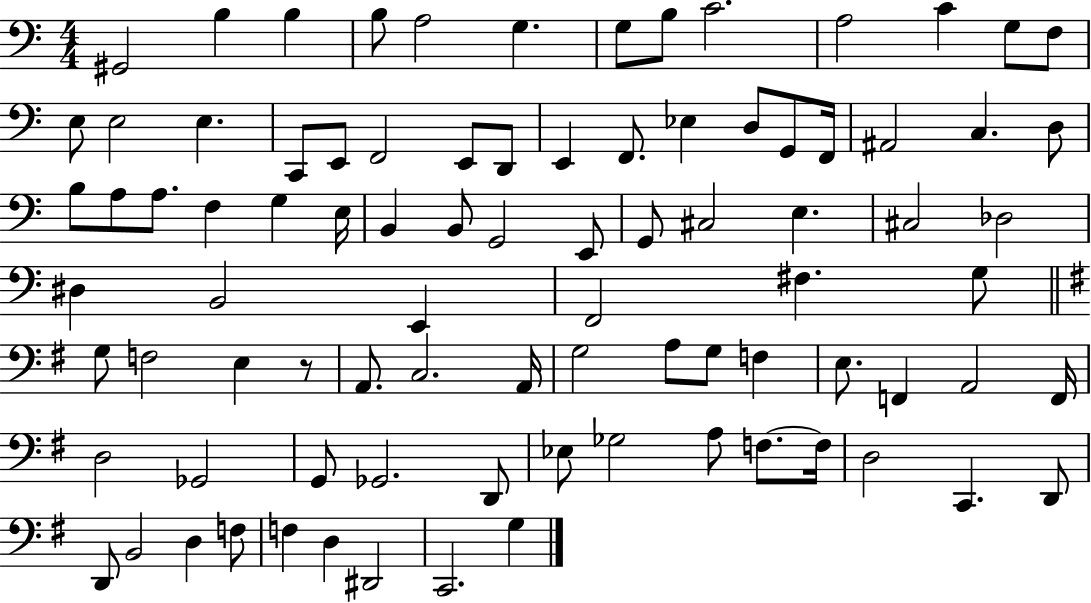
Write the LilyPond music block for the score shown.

{
  \clef bass
  \numericTimeSignature
  \time 4/4
  \key c \major
  gis,2 b4 b4 | b8 a2 g4. | g8 b8 c'2. | a2 c'4 g8 f8 | \break e8 e2 e4. | c,8 e,8 f,2 e,8 d,8 | e,4 f,8. ees4 d8 g,8 f,16 | ais,2 c4. d8 | \break b8 a8 a8. f4 g4 e16 | b,4 b,8 g,2 e,8 | g,8 cis2 e4. | cis2 des2 | \break dis4 b,2 e,4 | f,2 fis4. g8 | \bar "||" \break \key g \major g8 f2 e4 r8 | a,8. c2. a,16 | g2 a8 g8 f4 | e8. f,4 a,2 f,16 | \break d2 ges,2 | g,8 ges,2. d,8 | ees8 ges2 a8 f8.~ f16 | d2 c,4. d,8 | \break d,8 b,2 d4 f8 | f4 d4 dis,2 | c,2. g4 | \bar "|."
}